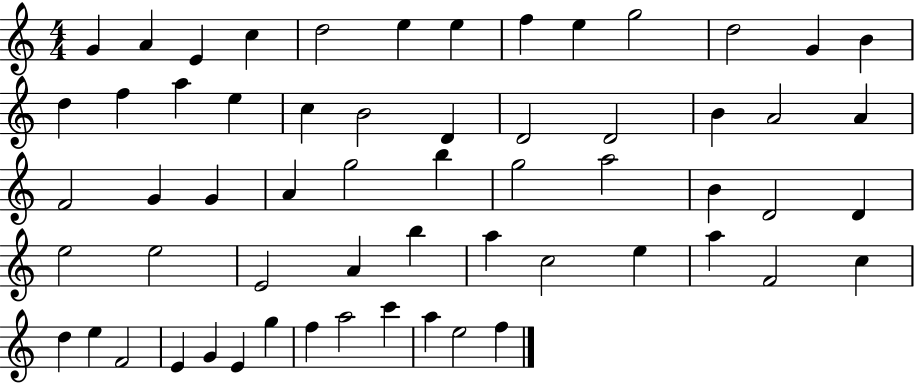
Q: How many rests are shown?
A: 0